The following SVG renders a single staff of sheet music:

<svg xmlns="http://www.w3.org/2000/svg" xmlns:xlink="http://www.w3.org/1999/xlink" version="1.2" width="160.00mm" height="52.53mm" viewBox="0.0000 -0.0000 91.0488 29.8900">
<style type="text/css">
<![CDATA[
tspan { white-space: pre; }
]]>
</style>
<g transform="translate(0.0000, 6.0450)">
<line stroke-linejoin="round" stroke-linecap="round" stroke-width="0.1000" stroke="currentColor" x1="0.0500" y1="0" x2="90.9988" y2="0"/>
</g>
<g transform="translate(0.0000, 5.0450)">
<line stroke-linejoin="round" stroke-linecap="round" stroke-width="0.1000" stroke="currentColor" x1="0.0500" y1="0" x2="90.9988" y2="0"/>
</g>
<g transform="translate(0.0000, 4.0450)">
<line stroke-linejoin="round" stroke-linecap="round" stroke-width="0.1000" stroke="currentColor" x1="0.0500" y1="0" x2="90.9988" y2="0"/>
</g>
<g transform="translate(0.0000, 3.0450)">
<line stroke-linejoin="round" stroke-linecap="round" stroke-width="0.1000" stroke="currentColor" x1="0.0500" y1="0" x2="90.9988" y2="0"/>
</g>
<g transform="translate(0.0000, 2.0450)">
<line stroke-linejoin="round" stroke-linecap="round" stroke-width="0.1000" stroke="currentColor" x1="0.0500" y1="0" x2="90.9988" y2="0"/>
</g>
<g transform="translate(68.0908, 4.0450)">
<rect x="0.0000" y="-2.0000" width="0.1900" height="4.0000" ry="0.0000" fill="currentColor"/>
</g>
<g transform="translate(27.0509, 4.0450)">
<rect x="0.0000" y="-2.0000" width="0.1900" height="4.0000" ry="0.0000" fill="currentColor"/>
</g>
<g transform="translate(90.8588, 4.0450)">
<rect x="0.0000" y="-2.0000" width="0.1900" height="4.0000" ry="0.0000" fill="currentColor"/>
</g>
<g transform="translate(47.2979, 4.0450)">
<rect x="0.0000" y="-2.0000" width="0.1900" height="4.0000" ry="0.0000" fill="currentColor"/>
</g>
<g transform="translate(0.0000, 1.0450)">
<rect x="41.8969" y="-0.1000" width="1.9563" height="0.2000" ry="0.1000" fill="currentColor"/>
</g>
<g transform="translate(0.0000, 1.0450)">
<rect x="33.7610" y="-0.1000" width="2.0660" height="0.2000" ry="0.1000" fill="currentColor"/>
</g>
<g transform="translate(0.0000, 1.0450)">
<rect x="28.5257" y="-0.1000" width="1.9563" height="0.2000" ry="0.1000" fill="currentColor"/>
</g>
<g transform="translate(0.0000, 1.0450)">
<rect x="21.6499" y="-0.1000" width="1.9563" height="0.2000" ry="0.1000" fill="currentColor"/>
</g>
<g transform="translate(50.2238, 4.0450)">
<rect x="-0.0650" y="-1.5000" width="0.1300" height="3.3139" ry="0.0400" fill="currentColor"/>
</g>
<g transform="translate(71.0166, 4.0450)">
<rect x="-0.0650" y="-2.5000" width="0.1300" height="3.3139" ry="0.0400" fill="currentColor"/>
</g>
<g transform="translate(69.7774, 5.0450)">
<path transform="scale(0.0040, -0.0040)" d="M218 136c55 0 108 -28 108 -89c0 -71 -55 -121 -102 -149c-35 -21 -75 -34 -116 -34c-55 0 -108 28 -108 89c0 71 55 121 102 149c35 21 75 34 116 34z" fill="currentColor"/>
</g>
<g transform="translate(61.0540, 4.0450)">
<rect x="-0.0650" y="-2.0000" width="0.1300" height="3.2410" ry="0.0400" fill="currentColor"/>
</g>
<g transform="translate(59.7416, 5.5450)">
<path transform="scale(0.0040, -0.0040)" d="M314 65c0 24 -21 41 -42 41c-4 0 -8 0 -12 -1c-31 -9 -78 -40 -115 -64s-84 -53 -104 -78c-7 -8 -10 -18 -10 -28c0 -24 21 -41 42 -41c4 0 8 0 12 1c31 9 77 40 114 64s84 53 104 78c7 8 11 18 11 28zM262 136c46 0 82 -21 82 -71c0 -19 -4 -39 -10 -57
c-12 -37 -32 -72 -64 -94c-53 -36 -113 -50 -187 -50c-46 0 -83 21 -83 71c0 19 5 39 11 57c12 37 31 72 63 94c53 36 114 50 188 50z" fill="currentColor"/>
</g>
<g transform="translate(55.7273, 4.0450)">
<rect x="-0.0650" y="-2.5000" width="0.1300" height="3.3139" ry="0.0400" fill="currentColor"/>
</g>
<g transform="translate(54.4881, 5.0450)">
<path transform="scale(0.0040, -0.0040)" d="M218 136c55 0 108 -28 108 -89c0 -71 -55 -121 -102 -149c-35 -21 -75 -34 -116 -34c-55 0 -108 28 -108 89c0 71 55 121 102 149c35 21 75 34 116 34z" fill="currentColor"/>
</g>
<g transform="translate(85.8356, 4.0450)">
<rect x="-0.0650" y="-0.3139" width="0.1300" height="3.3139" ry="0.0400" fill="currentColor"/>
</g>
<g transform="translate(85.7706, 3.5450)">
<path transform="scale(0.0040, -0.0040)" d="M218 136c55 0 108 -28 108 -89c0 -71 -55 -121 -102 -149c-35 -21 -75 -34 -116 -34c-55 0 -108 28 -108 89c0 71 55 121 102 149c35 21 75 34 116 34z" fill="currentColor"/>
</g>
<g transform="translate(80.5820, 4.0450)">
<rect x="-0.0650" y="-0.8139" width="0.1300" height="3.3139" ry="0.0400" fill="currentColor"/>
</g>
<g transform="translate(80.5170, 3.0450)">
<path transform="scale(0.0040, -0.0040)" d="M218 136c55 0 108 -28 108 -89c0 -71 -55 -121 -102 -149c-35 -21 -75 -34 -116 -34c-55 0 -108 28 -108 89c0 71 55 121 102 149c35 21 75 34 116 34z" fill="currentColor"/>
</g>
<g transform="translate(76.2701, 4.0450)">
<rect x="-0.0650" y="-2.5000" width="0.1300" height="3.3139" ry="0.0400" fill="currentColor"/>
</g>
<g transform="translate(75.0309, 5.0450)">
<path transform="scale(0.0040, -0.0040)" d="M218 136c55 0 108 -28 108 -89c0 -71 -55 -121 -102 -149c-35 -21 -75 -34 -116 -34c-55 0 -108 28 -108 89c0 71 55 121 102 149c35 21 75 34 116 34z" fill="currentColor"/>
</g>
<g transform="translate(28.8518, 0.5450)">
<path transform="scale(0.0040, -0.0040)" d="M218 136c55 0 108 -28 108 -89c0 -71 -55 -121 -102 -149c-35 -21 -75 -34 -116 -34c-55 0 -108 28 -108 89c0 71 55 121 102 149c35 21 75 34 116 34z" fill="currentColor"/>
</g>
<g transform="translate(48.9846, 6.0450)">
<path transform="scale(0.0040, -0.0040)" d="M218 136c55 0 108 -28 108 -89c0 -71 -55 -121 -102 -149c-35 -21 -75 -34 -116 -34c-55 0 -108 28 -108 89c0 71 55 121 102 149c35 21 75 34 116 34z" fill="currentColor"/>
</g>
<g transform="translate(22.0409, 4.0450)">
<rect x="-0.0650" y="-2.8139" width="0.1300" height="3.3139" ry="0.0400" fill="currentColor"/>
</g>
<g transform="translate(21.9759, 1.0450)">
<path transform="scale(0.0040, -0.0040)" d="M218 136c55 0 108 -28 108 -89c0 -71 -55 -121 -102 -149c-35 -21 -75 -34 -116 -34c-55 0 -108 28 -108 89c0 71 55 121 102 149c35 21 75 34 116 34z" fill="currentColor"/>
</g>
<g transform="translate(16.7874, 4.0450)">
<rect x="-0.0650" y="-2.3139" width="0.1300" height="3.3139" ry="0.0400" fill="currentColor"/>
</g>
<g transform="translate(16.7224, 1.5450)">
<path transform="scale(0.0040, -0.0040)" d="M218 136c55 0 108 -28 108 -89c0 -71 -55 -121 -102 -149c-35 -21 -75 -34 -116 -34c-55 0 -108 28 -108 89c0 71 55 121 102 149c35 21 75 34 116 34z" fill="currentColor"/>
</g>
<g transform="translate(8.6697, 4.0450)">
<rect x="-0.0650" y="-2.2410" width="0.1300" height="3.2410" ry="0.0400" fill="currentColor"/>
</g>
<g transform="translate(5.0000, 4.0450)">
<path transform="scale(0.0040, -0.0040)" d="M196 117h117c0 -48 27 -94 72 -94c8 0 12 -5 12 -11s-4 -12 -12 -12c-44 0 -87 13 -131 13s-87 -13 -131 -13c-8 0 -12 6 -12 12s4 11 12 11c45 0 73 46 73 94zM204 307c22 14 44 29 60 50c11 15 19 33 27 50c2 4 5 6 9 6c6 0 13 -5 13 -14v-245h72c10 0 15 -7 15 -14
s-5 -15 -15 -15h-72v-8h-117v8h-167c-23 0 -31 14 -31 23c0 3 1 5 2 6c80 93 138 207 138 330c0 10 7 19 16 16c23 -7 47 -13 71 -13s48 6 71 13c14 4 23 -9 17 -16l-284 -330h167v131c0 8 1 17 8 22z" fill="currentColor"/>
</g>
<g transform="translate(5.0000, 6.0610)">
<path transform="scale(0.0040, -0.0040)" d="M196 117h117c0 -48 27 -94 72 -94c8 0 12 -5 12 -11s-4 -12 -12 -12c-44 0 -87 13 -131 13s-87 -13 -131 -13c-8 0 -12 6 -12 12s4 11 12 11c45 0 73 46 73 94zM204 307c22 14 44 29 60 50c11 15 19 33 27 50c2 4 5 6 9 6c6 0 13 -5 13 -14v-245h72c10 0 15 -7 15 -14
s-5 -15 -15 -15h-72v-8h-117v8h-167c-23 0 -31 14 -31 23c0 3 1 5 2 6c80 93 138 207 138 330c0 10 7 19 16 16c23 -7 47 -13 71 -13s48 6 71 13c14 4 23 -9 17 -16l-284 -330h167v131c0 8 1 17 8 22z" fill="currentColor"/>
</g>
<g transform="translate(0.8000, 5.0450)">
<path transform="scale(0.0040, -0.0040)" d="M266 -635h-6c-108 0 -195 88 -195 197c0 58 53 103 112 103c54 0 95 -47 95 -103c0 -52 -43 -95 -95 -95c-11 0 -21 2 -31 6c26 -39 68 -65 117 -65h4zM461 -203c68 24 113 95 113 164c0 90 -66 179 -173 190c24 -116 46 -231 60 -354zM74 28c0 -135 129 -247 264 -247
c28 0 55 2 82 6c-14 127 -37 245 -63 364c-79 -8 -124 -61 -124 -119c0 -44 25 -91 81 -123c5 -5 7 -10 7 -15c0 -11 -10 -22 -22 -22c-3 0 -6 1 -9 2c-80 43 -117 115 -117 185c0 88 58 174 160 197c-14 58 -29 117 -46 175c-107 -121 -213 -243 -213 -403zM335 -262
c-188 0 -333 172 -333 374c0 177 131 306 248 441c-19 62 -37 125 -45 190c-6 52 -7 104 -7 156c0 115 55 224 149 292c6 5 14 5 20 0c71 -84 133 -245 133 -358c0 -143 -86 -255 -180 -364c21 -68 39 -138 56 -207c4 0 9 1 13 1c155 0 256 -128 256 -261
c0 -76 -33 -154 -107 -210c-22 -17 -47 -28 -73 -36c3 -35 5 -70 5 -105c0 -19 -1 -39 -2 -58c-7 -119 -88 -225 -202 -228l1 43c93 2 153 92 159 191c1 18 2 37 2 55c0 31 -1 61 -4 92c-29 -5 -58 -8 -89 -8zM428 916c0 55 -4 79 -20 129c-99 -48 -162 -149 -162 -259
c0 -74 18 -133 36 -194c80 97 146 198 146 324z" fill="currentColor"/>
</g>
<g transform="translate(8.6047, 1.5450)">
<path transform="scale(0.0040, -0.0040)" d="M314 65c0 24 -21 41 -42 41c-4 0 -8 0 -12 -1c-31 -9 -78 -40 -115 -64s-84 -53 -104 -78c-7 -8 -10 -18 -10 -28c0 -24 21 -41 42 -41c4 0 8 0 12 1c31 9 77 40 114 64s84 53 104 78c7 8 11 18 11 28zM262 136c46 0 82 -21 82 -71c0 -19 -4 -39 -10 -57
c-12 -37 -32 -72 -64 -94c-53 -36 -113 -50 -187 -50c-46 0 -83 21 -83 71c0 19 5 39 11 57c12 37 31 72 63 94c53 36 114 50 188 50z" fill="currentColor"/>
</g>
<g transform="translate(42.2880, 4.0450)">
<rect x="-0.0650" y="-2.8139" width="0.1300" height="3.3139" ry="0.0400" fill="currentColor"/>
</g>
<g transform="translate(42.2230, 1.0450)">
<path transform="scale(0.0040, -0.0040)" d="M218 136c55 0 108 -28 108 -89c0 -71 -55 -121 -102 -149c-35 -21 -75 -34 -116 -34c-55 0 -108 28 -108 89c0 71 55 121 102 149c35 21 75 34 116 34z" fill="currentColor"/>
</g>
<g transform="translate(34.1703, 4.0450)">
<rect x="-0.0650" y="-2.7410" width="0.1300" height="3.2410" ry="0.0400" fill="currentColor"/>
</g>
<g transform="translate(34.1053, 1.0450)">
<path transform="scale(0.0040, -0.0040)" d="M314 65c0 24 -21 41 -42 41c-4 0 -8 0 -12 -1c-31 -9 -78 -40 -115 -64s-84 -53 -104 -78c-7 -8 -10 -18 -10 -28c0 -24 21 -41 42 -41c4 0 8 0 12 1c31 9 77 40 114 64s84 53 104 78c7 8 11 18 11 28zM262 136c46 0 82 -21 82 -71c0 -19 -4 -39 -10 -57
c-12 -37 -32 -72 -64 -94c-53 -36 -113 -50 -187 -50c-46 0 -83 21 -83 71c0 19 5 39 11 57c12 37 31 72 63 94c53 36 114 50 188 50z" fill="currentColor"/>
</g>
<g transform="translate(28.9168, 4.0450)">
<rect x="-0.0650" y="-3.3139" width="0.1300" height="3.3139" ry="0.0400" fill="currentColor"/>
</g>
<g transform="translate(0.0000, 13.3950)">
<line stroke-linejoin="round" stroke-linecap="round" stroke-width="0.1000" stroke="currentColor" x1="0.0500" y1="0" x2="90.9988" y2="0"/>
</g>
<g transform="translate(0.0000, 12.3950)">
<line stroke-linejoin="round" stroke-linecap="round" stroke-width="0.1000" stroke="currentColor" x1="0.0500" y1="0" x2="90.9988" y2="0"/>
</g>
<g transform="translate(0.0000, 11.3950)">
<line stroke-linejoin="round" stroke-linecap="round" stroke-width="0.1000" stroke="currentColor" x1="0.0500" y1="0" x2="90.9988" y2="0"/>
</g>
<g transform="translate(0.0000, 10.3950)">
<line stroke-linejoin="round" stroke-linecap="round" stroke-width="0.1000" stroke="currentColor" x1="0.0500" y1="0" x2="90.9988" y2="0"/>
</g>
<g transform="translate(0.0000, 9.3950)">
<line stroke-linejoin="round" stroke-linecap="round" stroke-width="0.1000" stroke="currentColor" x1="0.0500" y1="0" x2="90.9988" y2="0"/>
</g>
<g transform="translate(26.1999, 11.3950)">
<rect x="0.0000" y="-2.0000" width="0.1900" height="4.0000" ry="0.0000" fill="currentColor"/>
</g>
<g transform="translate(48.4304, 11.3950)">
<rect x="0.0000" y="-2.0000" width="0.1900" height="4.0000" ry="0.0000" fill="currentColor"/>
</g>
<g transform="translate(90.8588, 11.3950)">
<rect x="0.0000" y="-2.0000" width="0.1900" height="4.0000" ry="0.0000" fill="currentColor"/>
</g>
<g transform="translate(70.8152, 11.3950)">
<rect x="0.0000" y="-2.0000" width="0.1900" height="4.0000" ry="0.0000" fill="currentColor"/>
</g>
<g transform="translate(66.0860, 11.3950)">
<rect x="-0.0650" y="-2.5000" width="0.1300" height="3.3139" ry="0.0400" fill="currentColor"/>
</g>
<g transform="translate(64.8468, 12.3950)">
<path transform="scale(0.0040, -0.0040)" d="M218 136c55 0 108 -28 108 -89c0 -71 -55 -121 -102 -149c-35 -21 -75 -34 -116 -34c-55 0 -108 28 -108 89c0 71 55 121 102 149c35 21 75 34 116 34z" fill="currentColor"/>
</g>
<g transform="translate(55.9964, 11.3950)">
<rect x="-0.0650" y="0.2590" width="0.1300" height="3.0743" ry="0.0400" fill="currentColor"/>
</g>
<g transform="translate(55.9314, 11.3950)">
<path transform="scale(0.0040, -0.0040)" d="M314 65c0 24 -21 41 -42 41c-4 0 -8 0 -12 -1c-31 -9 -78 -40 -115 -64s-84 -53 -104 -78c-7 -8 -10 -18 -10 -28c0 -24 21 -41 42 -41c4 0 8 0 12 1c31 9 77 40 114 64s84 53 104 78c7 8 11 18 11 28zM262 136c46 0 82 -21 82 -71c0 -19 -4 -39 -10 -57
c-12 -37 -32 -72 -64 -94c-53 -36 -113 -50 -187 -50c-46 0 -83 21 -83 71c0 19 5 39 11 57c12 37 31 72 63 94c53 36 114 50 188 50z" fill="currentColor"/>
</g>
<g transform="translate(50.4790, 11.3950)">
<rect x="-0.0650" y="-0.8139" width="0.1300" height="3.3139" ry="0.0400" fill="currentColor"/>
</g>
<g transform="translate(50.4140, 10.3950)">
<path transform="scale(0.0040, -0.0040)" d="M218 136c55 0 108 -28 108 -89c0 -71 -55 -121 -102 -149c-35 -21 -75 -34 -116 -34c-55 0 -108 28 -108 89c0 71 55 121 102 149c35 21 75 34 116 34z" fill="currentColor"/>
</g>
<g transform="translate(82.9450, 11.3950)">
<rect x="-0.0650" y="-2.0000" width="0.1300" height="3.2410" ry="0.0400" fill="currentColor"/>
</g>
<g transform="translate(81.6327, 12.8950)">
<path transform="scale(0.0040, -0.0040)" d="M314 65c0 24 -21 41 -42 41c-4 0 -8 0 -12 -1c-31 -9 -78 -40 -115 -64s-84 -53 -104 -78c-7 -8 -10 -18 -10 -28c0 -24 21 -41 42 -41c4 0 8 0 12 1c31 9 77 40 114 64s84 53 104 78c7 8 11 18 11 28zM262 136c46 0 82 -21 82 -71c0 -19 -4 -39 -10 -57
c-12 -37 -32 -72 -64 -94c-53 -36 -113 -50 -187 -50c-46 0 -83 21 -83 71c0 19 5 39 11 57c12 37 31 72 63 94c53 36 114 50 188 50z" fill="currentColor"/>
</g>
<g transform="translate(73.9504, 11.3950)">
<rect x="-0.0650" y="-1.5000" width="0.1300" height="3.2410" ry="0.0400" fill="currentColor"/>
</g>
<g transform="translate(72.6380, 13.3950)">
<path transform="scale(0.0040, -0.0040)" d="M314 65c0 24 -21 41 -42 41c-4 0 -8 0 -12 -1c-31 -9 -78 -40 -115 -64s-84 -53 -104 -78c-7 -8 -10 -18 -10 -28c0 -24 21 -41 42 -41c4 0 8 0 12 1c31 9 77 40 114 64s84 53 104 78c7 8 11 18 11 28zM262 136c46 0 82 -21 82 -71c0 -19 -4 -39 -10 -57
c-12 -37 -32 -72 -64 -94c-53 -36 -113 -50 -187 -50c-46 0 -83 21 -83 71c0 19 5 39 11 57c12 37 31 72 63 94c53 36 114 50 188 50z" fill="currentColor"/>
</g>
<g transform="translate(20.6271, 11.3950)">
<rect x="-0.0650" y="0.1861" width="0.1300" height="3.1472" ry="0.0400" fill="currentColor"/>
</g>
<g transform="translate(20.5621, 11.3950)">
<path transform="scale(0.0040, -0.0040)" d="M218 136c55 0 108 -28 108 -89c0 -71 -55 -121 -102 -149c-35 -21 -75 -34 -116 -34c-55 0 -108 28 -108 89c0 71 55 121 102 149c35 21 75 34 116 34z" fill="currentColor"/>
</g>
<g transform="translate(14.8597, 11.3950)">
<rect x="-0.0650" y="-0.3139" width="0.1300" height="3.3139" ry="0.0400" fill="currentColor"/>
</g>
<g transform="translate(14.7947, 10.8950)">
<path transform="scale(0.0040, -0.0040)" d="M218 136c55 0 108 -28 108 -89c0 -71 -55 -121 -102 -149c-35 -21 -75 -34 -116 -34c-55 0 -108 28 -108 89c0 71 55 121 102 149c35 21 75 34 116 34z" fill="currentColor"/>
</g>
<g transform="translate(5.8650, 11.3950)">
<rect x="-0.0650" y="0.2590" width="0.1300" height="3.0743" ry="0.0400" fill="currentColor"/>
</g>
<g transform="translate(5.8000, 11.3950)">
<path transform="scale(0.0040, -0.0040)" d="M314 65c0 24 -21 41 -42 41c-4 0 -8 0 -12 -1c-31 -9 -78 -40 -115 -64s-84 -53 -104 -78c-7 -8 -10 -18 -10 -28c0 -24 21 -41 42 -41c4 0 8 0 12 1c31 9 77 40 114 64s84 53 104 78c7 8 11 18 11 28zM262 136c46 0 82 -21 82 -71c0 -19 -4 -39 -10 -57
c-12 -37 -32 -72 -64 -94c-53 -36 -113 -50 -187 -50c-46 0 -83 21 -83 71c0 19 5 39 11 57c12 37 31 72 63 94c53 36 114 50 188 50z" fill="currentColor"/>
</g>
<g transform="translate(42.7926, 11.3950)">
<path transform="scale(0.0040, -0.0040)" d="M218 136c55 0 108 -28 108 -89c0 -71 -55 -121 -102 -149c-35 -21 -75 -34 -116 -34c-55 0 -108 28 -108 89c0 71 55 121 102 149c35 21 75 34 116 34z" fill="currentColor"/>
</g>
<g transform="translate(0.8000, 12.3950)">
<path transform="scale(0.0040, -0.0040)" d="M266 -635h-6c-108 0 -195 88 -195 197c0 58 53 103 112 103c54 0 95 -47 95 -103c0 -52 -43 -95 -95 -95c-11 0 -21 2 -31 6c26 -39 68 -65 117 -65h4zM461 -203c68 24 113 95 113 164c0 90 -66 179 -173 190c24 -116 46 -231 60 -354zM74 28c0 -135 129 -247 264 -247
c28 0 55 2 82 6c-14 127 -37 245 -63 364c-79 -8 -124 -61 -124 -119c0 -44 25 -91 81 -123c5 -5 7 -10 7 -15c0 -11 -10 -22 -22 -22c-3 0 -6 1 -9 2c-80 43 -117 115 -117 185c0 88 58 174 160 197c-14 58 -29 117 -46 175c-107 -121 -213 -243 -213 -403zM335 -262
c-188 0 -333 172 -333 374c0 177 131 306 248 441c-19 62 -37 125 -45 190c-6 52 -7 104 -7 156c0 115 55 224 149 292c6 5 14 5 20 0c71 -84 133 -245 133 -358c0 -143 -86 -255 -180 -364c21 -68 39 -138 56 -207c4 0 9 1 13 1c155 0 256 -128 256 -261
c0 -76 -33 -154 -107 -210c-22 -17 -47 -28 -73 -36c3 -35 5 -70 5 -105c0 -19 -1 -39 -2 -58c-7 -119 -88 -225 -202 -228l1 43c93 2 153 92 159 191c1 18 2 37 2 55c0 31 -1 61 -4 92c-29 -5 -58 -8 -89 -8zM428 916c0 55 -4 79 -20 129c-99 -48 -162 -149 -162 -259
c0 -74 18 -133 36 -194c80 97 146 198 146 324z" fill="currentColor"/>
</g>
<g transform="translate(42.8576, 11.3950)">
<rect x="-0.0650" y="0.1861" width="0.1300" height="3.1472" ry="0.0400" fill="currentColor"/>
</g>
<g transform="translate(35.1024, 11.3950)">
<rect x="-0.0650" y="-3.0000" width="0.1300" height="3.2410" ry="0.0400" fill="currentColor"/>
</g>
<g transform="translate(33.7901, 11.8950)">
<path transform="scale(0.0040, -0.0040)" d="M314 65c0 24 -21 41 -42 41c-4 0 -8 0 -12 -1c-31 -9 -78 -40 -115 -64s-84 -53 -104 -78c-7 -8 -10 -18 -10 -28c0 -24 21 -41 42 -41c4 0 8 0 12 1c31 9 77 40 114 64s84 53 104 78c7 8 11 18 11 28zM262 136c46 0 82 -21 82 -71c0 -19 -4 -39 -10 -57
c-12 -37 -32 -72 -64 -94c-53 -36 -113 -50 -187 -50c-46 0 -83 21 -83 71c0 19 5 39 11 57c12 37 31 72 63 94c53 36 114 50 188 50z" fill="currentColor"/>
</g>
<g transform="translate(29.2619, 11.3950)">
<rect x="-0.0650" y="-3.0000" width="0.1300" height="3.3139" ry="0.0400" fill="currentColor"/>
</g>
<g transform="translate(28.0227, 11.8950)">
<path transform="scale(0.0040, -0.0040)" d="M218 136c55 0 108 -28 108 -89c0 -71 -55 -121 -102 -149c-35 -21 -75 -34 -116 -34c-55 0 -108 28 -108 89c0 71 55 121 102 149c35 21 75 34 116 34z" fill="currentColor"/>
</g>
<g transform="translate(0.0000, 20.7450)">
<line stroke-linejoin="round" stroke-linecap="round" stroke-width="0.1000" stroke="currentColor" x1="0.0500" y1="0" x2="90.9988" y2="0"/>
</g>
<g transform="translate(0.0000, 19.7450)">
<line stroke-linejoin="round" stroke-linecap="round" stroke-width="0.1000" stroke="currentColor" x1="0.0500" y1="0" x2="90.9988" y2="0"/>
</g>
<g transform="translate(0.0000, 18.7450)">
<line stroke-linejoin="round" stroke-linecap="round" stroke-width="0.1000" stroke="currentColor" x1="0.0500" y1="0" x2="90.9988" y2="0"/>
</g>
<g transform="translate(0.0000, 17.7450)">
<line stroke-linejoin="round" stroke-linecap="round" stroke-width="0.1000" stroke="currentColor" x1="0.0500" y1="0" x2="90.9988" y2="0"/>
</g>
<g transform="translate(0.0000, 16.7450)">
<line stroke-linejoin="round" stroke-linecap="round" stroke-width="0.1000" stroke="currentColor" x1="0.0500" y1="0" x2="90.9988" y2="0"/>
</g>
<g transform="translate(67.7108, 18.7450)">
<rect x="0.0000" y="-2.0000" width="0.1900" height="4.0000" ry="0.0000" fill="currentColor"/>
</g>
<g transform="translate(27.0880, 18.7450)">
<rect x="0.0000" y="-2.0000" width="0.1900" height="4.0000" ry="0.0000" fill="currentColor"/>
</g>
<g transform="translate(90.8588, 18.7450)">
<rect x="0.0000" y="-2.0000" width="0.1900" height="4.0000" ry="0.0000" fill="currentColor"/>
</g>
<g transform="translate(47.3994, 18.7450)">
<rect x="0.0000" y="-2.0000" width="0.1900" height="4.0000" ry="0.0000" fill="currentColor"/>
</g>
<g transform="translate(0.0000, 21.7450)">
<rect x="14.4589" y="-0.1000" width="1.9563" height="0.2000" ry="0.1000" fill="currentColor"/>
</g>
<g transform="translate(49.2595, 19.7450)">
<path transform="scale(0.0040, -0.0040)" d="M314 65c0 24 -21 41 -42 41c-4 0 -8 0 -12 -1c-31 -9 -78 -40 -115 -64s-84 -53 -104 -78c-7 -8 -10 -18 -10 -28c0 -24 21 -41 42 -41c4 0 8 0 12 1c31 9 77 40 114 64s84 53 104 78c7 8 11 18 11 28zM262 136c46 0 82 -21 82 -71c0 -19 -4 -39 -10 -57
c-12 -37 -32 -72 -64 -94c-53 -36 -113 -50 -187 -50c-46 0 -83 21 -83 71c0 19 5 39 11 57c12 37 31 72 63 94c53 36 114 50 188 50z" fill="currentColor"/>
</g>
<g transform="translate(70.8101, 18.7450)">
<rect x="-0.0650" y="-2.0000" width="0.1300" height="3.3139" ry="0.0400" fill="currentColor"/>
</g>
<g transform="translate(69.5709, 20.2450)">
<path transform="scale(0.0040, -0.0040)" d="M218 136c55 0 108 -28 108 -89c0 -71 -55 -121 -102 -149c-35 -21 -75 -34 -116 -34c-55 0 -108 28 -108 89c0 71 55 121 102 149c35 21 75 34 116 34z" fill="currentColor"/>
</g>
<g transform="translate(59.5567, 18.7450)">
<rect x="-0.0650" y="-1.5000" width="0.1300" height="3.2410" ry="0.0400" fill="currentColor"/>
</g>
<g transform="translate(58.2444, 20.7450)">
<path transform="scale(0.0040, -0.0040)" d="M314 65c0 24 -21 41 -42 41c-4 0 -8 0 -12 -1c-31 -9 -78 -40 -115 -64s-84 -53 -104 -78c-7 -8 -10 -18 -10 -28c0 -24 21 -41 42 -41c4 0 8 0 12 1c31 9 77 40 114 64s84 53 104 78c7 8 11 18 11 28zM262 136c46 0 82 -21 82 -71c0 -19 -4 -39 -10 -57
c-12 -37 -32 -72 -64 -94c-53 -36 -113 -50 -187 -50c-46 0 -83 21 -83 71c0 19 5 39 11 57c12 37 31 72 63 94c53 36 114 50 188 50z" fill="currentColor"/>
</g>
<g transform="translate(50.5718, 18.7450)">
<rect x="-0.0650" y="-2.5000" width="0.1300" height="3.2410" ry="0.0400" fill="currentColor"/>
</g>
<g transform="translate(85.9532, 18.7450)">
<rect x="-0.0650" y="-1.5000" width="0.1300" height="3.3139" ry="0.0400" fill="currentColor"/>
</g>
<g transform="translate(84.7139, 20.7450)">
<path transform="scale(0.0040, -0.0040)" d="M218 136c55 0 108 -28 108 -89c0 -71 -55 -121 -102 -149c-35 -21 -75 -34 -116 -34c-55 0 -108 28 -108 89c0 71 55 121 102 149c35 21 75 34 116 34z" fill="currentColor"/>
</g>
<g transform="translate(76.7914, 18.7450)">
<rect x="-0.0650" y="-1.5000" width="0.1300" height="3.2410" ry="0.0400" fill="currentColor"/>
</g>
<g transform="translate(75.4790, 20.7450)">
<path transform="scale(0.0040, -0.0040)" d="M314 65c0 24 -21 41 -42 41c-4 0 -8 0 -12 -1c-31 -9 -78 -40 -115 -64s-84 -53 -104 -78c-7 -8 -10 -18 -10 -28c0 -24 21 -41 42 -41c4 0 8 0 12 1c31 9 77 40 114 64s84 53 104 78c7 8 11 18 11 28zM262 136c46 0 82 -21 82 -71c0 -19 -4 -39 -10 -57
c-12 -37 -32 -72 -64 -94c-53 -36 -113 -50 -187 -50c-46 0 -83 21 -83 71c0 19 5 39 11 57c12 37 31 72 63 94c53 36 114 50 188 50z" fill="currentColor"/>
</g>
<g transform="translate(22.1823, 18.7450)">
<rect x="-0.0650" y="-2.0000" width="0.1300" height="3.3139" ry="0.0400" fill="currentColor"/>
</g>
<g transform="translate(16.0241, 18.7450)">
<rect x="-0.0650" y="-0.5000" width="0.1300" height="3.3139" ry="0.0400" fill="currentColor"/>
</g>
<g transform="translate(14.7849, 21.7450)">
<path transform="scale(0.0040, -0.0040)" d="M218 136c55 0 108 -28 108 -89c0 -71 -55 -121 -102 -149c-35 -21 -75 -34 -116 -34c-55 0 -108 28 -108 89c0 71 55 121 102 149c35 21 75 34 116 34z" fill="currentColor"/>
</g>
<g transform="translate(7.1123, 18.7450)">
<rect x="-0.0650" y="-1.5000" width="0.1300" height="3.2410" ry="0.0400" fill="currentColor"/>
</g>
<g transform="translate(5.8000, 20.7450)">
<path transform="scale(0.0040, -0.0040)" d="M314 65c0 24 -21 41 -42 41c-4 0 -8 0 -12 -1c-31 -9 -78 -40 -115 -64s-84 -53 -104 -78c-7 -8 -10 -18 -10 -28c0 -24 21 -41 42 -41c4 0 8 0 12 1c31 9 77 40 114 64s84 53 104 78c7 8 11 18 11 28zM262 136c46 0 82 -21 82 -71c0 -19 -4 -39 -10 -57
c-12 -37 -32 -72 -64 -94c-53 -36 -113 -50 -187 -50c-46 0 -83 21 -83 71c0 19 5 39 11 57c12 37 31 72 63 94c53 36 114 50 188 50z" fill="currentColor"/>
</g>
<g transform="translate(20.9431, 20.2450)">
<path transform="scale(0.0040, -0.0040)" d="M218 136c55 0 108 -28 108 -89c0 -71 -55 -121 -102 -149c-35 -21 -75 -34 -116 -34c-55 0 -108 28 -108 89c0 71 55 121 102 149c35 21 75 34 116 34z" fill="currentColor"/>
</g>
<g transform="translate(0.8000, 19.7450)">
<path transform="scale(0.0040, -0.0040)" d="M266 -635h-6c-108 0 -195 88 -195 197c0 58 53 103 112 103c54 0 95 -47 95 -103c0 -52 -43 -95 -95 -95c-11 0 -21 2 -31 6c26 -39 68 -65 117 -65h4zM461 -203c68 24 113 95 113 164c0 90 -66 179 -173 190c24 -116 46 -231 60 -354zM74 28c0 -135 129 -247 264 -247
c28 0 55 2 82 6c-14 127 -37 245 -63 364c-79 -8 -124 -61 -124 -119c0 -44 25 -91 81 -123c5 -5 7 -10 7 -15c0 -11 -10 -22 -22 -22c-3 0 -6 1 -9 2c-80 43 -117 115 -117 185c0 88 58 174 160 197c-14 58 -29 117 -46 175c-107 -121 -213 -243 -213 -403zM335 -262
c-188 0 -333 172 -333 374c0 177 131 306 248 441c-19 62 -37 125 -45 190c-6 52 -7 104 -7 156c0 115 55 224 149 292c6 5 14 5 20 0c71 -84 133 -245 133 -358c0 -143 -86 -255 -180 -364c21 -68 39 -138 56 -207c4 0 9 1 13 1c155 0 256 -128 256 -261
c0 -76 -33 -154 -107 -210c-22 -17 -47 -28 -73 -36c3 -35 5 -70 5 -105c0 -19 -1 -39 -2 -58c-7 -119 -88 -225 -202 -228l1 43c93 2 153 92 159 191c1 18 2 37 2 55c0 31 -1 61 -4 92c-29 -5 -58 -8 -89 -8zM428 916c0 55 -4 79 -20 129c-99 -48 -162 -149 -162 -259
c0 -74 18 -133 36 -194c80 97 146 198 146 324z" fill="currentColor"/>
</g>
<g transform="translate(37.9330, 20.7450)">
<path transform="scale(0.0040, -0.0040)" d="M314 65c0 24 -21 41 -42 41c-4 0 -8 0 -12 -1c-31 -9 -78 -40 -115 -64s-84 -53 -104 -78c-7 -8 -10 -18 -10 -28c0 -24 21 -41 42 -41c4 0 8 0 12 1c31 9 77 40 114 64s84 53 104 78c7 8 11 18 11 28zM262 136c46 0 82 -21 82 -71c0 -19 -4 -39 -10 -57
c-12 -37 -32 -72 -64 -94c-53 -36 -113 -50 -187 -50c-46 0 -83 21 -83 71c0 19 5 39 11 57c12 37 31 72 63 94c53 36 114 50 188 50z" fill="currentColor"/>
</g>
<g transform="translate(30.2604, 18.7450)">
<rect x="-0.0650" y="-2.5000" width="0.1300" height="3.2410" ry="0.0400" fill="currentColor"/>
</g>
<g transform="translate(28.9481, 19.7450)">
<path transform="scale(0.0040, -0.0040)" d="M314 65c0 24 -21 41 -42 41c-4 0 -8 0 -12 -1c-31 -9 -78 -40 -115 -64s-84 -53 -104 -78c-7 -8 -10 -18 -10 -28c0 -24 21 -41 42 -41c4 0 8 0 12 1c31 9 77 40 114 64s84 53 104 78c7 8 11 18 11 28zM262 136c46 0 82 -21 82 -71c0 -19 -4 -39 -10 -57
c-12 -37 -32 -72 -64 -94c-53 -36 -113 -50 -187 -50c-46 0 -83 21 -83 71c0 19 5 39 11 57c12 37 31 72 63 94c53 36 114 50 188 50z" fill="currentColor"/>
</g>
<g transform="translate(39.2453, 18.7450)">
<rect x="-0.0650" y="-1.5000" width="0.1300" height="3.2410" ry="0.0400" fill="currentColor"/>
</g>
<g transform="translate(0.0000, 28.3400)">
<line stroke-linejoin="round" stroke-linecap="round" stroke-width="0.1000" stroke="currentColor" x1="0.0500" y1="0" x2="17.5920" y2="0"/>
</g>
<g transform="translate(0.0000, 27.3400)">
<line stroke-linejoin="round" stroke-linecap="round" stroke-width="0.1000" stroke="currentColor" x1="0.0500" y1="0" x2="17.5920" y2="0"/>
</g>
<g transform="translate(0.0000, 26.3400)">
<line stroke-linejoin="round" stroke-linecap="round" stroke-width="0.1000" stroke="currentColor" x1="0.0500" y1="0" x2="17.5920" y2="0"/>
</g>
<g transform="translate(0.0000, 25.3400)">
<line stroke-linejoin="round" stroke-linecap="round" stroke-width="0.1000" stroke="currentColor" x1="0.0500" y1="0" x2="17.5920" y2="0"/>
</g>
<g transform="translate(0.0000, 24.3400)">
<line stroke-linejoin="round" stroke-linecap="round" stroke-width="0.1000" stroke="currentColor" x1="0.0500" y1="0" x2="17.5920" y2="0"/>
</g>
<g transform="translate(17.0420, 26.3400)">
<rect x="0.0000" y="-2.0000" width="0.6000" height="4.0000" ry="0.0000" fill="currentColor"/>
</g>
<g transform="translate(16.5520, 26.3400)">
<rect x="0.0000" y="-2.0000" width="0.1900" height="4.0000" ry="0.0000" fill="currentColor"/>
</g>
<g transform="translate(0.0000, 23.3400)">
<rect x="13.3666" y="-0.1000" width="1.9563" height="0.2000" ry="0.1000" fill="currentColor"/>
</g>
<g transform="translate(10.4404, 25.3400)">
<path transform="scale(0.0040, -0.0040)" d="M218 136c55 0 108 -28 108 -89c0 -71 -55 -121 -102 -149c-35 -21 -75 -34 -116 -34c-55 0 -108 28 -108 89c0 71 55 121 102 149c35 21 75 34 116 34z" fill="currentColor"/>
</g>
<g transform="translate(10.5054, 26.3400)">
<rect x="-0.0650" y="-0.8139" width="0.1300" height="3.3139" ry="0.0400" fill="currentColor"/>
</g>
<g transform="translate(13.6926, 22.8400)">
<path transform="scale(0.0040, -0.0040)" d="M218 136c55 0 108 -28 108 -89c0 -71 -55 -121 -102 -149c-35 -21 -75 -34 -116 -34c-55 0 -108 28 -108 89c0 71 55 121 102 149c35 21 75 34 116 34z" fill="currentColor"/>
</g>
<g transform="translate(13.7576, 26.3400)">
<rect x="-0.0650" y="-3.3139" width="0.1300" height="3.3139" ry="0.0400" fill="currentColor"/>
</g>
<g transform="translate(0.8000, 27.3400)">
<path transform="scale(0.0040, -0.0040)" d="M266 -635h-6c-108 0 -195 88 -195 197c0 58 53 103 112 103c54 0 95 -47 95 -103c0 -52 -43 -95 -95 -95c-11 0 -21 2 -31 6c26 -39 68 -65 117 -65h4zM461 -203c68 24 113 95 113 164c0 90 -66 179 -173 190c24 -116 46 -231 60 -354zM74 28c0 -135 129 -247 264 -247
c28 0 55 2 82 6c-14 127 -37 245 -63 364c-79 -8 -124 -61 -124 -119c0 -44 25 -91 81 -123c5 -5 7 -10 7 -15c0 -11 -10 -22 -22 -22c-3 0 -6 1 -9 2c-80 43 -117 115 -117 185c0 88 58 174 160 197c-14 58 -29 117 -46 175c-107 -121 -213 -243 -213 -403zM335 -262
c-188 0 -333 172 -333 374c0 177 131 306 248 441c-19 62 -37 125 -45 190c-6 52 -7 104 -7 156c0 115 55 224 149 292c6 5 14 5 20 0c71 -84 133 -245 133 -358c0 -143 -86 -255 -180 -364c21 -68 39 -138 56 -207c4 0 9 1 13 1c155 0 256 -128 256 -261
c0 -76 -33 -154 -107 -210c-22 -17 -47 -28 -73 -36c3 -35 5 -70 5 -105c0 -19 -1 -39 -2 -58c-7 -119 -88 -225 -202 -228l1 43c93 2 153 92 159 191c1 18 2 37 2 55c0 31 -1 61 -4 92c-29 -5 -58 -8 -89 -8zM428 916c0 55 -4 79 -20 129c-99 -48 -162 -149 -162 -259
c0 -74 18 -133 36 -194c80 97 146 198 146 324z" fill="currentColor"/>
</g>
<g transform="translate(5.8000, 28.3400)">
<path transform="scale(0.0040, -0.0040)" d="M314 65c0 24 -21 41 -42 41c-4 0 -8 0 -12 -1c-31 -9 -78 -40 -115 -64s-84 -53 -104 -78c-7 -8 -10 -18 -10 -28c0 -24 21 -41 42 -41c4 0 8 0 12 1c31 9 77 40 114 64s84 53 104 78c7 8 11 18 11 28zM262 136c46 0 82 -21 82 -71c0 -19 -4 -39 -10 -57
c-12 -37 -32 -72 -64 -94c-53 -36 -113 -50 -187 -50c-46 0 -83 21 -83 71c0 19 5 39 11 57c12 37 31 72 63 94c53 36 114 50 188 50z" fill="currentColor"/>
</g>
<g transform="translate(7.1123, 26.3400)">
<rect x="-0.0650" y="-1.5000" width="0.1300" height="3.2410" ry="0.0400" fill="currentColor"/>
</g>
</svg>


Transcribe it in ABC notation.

X:1
T:
M:4/4
L:1/8
K:C
g4 g2 a2 | b2 a4 a2 | E2 G2 F4 | G2 G2 d2 c2 |
B4 c2 B2 | A2 A4 B2 | d2 B4 G2 | E4 F4 |
E4 C2 F2 | G4 E4 | G4 E4 | F2 E4 E2 |
E4 d2 b2 |]